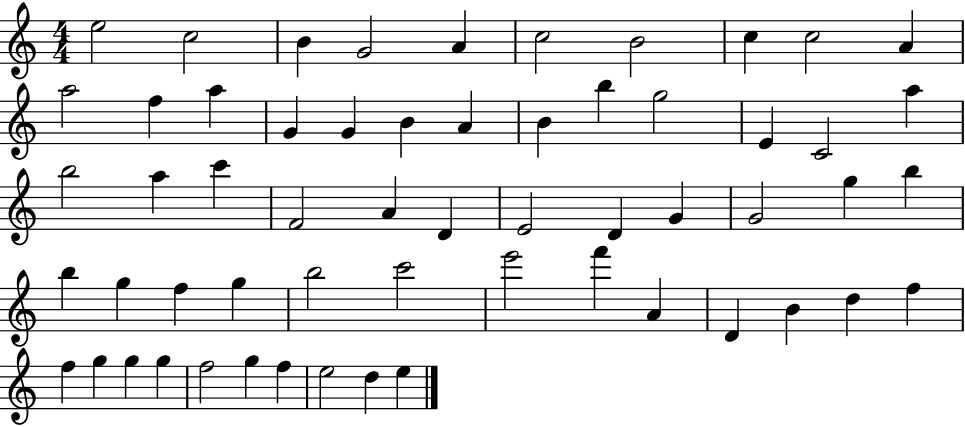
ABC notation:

X:1
T:
M:4/4
L:1/8
K:C
e4 c4 | B2 G4 A2 | c4 B4 | c2 c4 A2 |
a4 f2 a2 | G2 G2 B2 A2 | B2 b2 g4 | E2 C4 a2 |
b4 a2 c'2 | F4 A2 D2 | E4 D2 G2 | G4 g2 b2 |
b2 g2 f2 g2 | b4 c'4 | e'4 f'2 A2 | D2 B2 d2 f2 |
f2 g2 g2 g2 | f4 g2 f2 | e4 d2 e2 |]